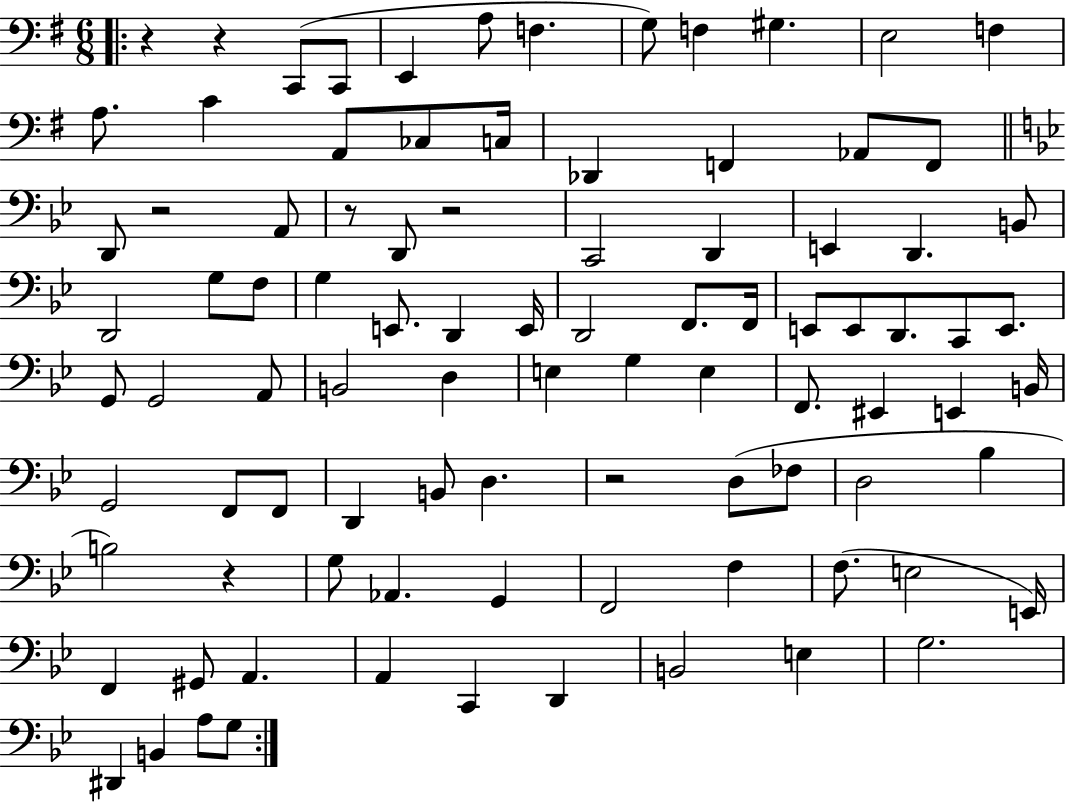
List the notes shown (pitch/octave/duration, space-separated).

R/q R/q C2/e C2/e E2/q A3/e F3/q. G3/e F3/q G#3/q. E3/h F3/q A3/e. C4/q A2/e Cb3/e C3/s Db2/q F2/q Ab2/e F2/e D2/e R/h A2/e R/e D2/e R/h C2/h D2/q E2/q D2/q. B2/e D2/h G3/e F3/e G3/q E2/e. D2/q E2/s D2/h F2/e. F2/s E2/e E2/e D2/e. C2/e E2/e. G2/e G2/h A2/e B2/h D3/q E3/q G3/q E3/q F2/e. E#2/q E2/q B2/s G2/h F2/e F2/e D2/q B2/e D3/q. R/h D3/e Fb3/e D3/h Bb3/q B3/h R/q G3/e Ab2/q. G2/q F2/h F3/q F3/e. E3/h E2/s F2/q G#2/e A2/q. A2/q C2/q D2/q B2/h E3/q G3/h. D#2/q B2/q A3/e G3/e